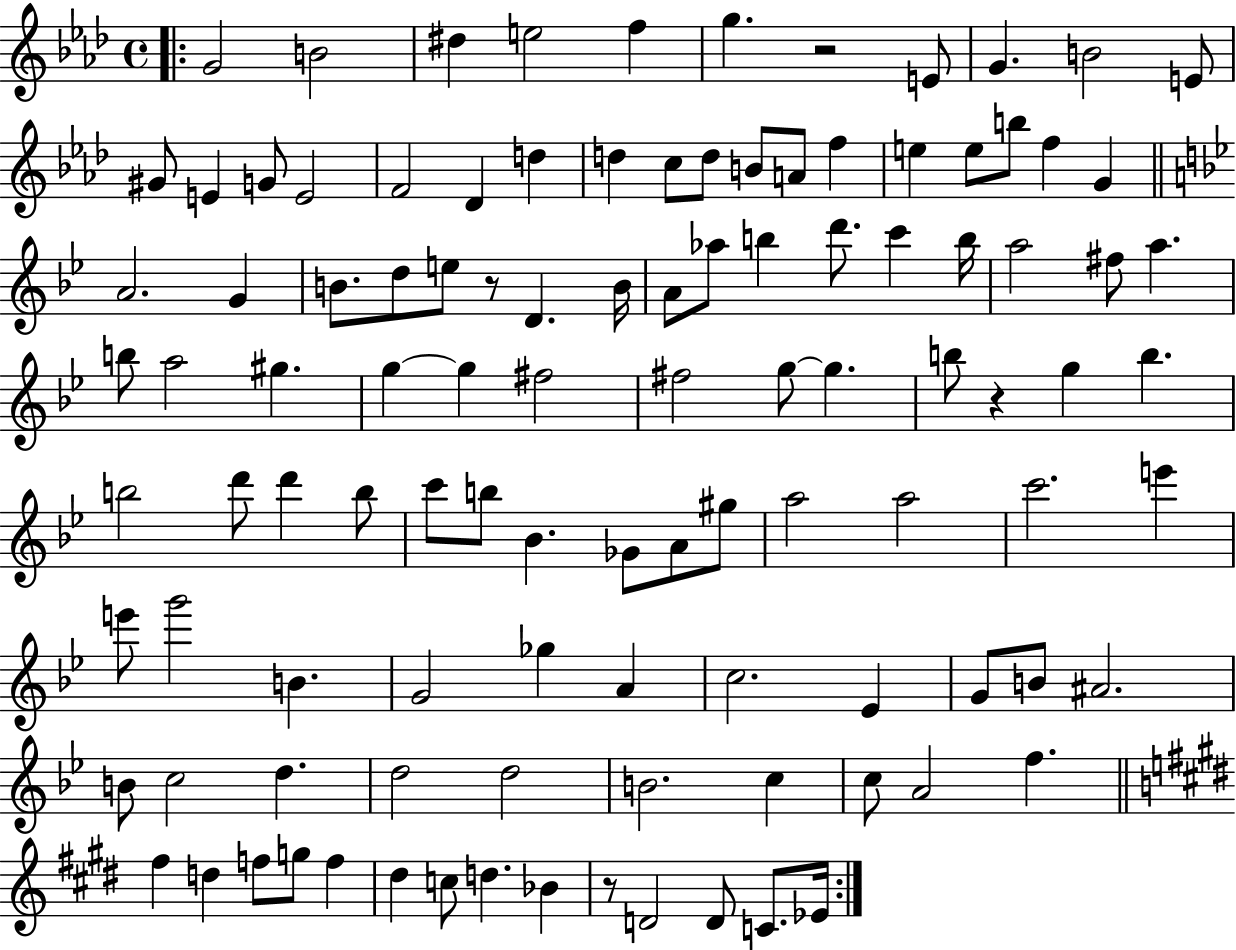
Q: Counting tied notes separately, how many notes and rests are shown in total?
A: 108